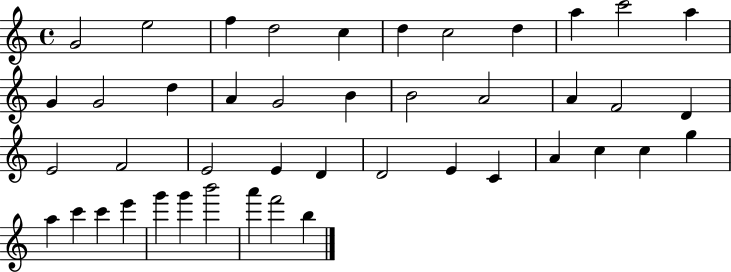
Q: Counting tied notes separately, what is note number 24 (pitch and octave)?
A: F4